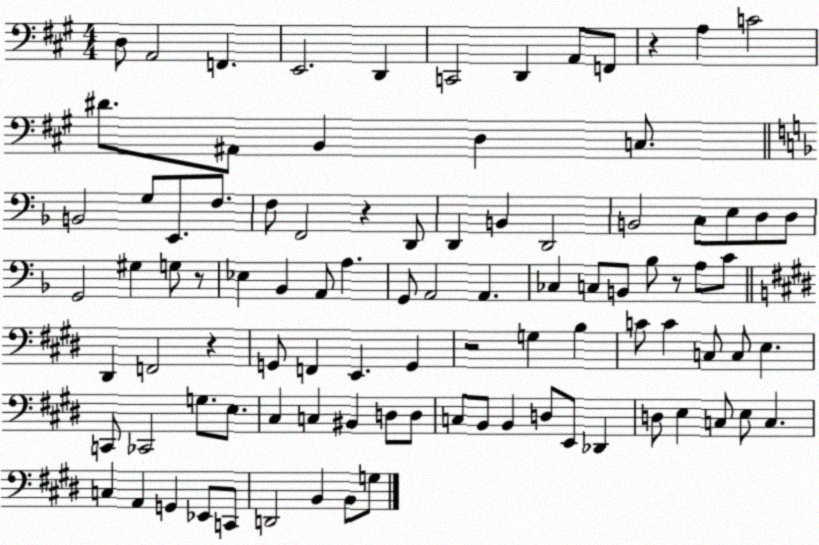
X:1
T:
M:4/4
L:1/8
K:A clef=bass
D, A,,4 =F,,3 | E,,6 D,,2 | =C,,4 D,,2 A,, =F,, | z2 A,2 =C4 |
^D3/2 ^A,, B,,2 =D,2 =C,3/2 ||
K:Dm clef=bass
=B,,4 G, E,,3/2 F,3/2 | F, F,,4 z2 D,, | D,,2 =B,,2 D,,4 | =B,,4 C, E, D, D, |
G,,4 ^G,2 =G, z | _E,2 B,,2 A,, A,3 | G,, A,,4 A,,3 | _C,2 =C, =B,, _B, z A, =C ||
K:E clef=bass
D,,2 =F,,4 z2 | =G,, =F,,2 E,,3 =G,,2 | z4 =G,2 B,2 | =C =C2 =C, =C, E,3 |
=C,, _C,,4 =G,3/2 E,3/2 | C,2 =C,2 ^B,,2 =D, =D, | =C, B,, B,,2 =D, E,, _D,,2 | =D, E,2 =C, E, =C,3 |
=C,2 A,,2 =G,,2 _E,, =C,, | =D,,4 B,,2 B,, =G, |]